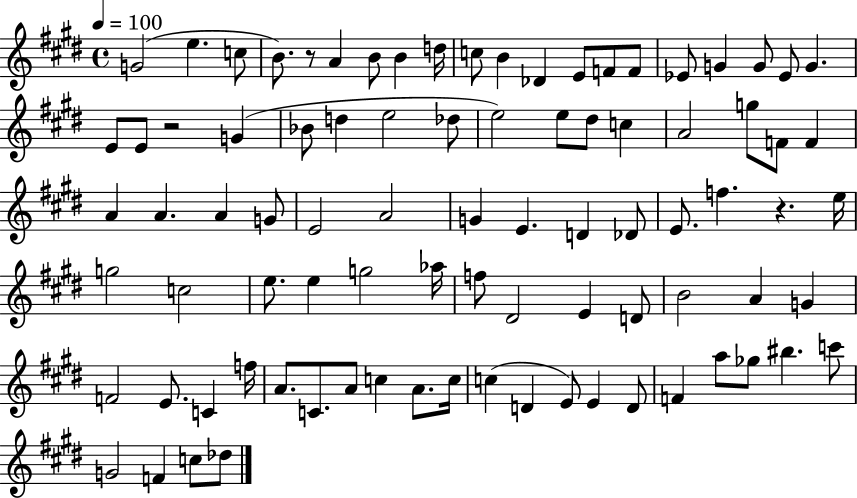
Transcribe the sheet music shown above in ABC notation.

X:1
T:
M:C
L:1/8
Q:1/4=100
K:E
(=G4 e3 =c | B3/2) z A2 B B2 =d/2 | =c B2 _D2 E =F =F | _E =G2 =G _E =G3 |
E E z4 (=G2 | _B =d2 e4 _d | e4) e d =c2 | A4 =g =F =F2 |
A2 A3 A2 =G | E4 A4 | =G2 E3 =D2 _D | E3/2 =f3 z3 e/2 |
=g4 =c4 | e3/2 e2 =g4 _a/2 | =f D4 E2 =D | B4 A2 =G2 |
=F4 E3/2 =C2 =f/2 | A3/2 =C3/2 A =c2 A3/2 =c/2 | (=c2 =D2 E) E2 =D | =F2 a _g ^b3 =c' |
=G4 =F2 =c _d |]